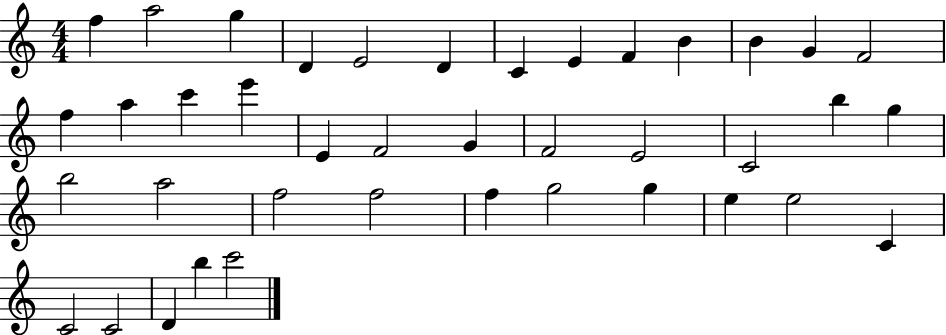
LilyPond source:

{
  \clef treble
  \numericTimeSignature
  \time 4/4
  \key c \major
  f''4 a''2 g''4 | d'4 e'2 d'4 | c'4 e'4 f'4 b'4 | b'4 g'4 f'2 | \break f''4 a''4 c'''4 e'''4 | e'4 f'2 g'4 | f'2 e'2 | c'2 b''4 g''4 | \break b''2 a''2 | f''2 f''2 | f''4 g''2 g''4 | e''4 e''2 c'4 | \break c'2 c'2 | d'4 b''4 c'''2 | \bar "|."
}